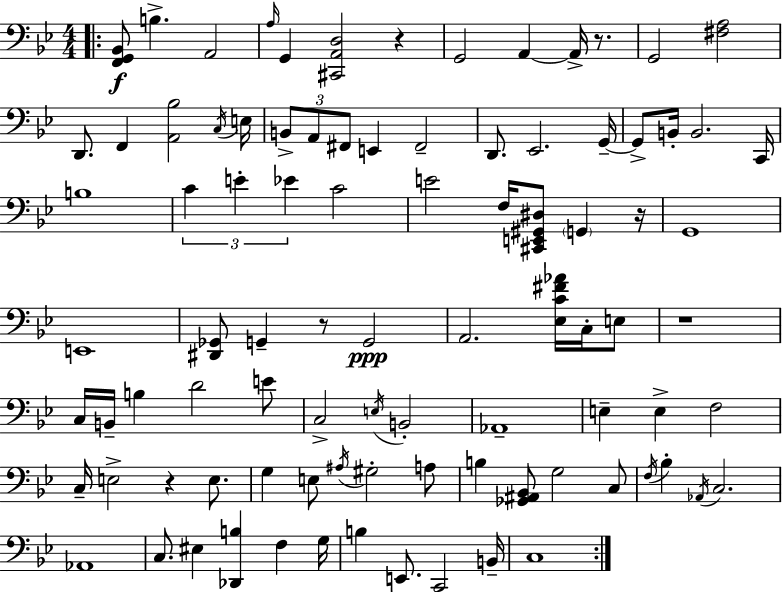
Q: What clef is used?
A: bass